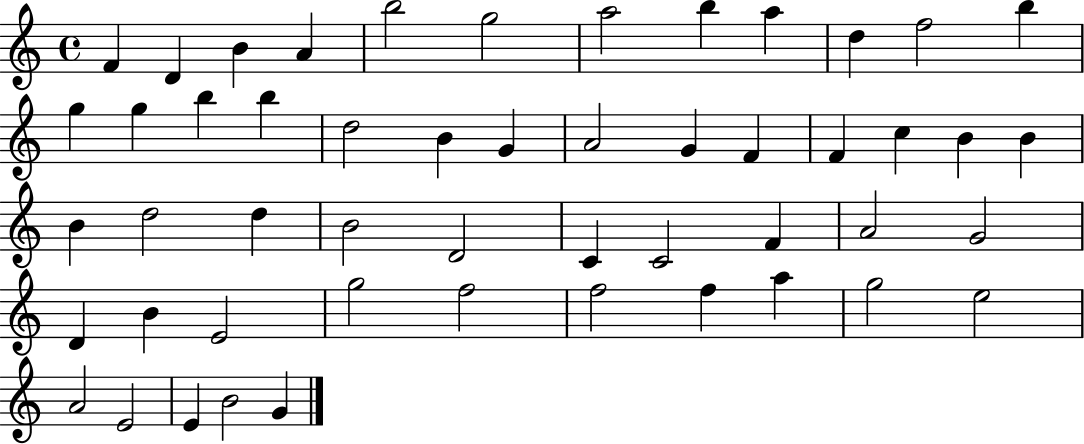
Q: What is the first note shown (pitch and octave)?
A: F4